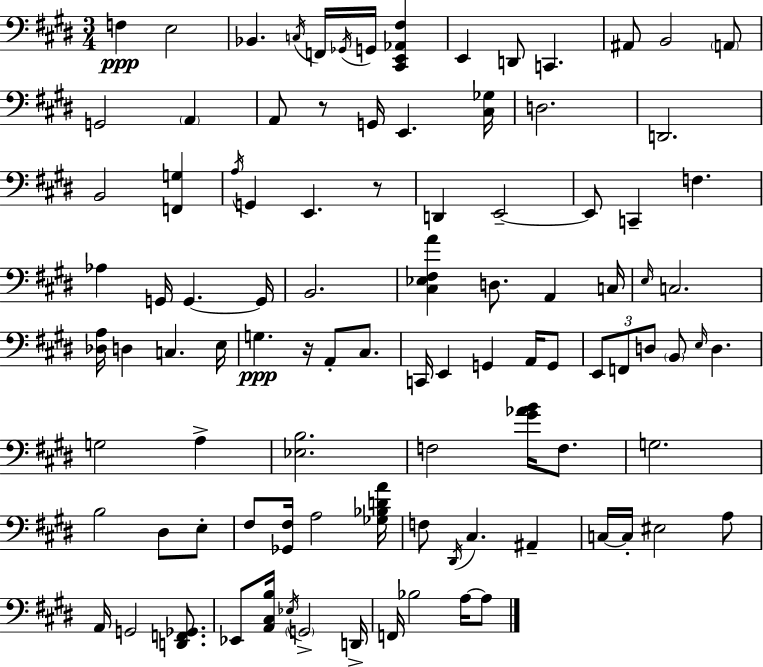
X:1
T:
M:3/4
L:1/8
K:E clef=bass
!ppp!=F,2 E,4 | _B,,3 {/=C,/2} =F,,/2 {/_G,,/2} =G,,/2 [^C,,E,,_A,,^F,]2 | E,,2 =D,, =C,,3 | ^A,, B,,4 =A,, |
=G,,4 A,,2 | A,, z =G,,/2 E,,3 [C,_G,]/2 | =D,6 | =D,,6 |
B,,4 [=F,,=G,]2 | {/A,/2} =G,,2 E,,3 z | =D,,2 !tenuto!E,,4- | E,, !tenuto!=C,,2 =F,3 |
_A,2 =G,,/2 =G,,3- =G,,/2 | B,,6 | [C,_E,F,A]2 =D,3/2 A,,2 =C,/2 | {E,/2} =C,6 |
[_D,A,]/2 =D,2 =C,3 E,/2 | !ppp!=G,3 z/2 .A,, C,3/2 | =C,,/2 E,,2 =G,,2 A,,/2 =G,, | (3E,, =F,, =D, B,, {E,/2} =D,3 |
=G,4 !accent!A,2 | [_E,B,]6 | =F,4 [G_AB]/2 =F,3/2 | =G,6 |
B,4 D, .E, | F, [_G,,F,]/2 A,4 [_G,_B,=DA]/2 | =F, {/D,,/2} C,3 !tenuto!^A,,2 | =C,/2- .=C,/2 ^E,4 A, |
A,,/2 =G,,4 [=D,,=F,,_G,,]3/2 | _E,, [A,,C,B,]/2 {/_E,/2} !accent!=G,,4 !accent!=D,,/2 | =F,,/2 _B,4 A,/2- A, |]